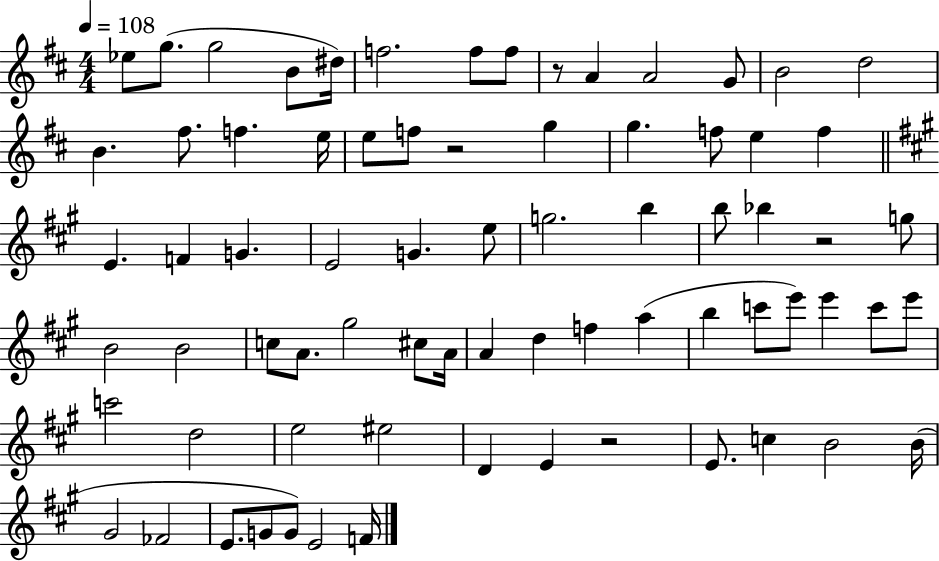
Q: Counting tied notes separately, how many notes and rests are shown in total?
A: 73